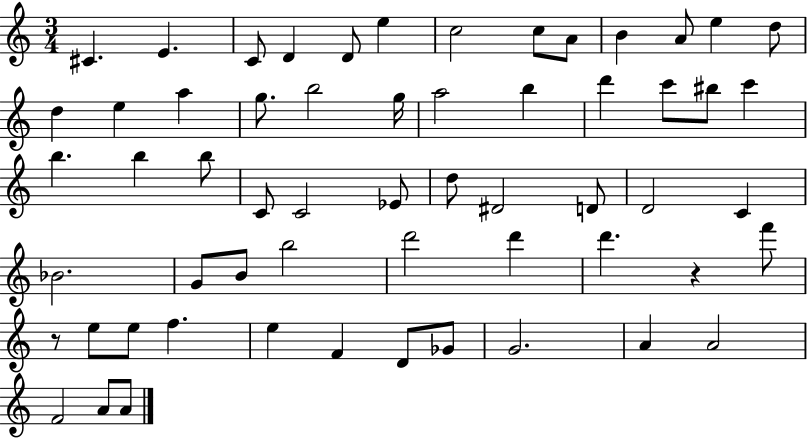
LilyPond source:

{
  \clef treble
  \numericTimeSignature
  \time 3/4
  \key c \major
  cis'4. e'4. | c'8 d'4 d'8 e''4 | c''2 c''8 a'8 | b'4 a'8 e''4 d''8 | \break d''4 e''4 a''4 | g''8. b''2 g''16 | a''2 b''4 | d'''4 c'''8 bis''8 c'''4 | \break b''4. b''4 b''8 | c'8 c'2 ees'8 | d''8 dis'2 d'8 | d'2 c'4 | \break bes'2. | g'8 b'8 b''2 | d'''2 d'''4 | d'''4. r4 f'''8 | \break r8 e''8 e''8 f''4. | e''4 f'4 d'8 ges'8 | g'2. | a'4 a'2 | \break f'2 a'8 a'8 | \bar "|."
}